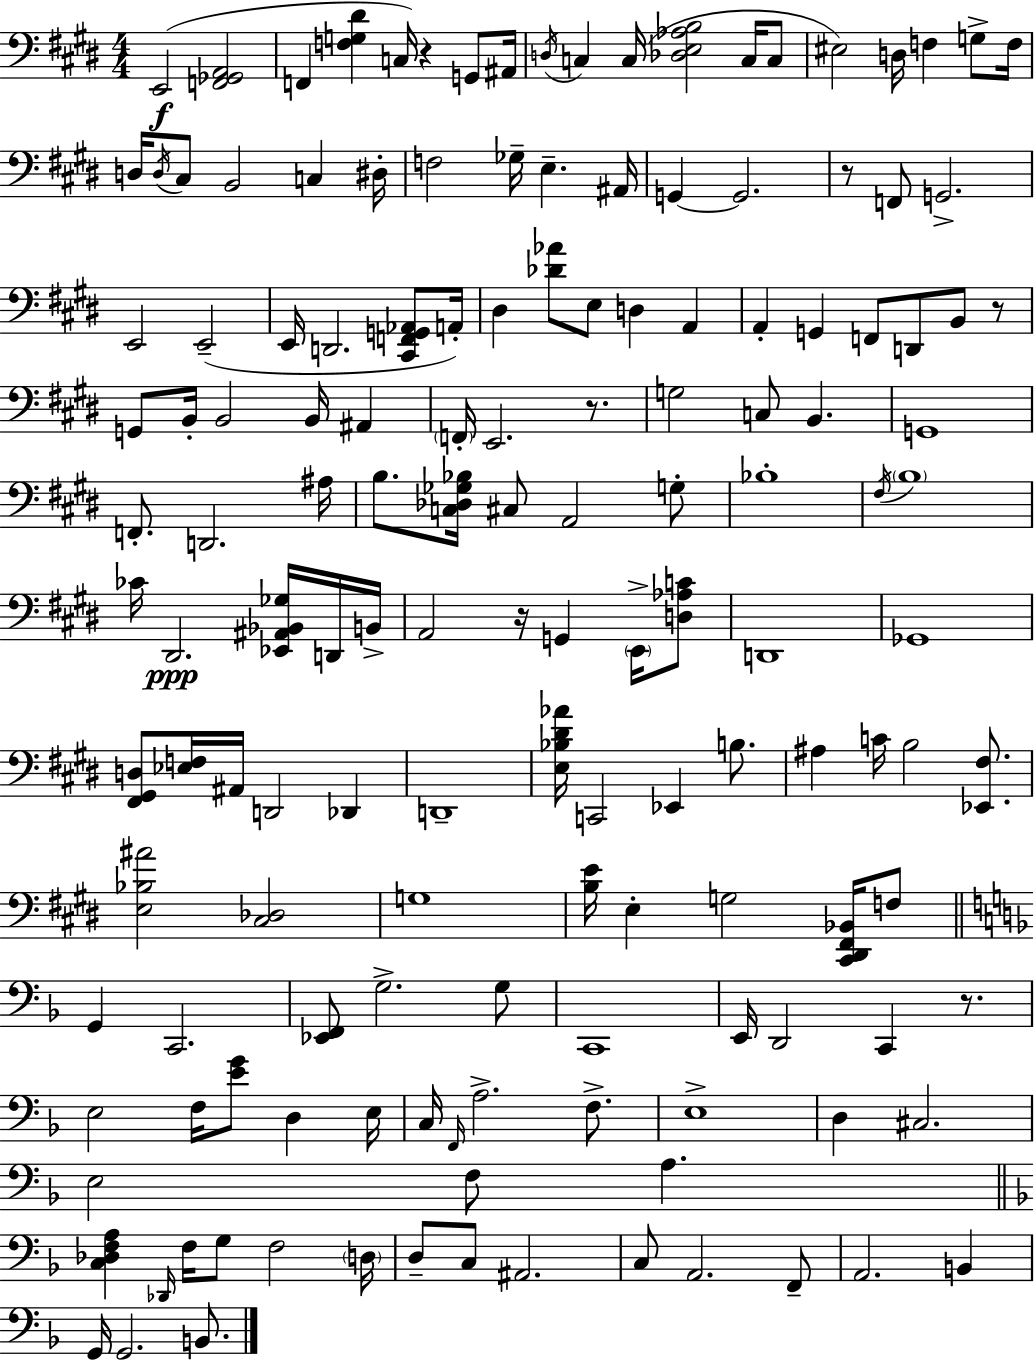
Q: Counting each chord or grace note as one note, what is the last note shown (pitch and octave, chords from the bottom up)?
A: B2